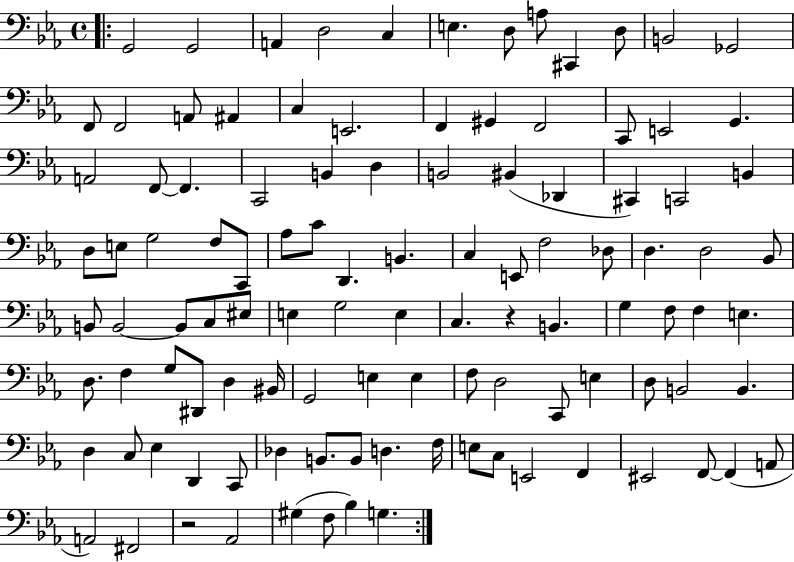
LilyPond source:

{
  \clef bass
  \time 4/4
  \defaultTimeSignature
  \key ees \major
  \repeat volta 2 { \bar ".|:" g,2 g,2 | a,4 d2 c4 | e4. d8 a8 cis,4 d8 | b,2 ges,2 | \break f,8 f,2 a,8 ais,4 | c4 e,2. | f,4 gis,4 f,2 | c,8 e,2 g,4. | \break a,2 f,8~ f,4. | c,2 b,4 d4 | b,2 bis,4( des,4 | cis,4) c,2 b,4 | \break d8 e8 g2 f8 c,8 | aes8 c'8 d,4. b,4. | c4 e,8 f2 des8 | d4. d2 bes,8 | \break b,8 b,2~ b,8 c8 eis8 | e4 g2 e4 | c4. r4 b,4. | g4 f8 f4 e4. | \break d8. f4 g8 dis,8 d4 bis,16 | g,2 e4 e4 | f8 d2 c,8 e4 | d8 b,2 b,4. | \break d4 c8 ees4 d,4 c,8 | des4 b,8. b,8 d4. f16 | e8 c8 e,2 f,4 | eis,2 f,8~ f,4( a,8 | \break a,2) fis,2 | r2 aes,2 | gis4( f8 bes4) g4. | }
}